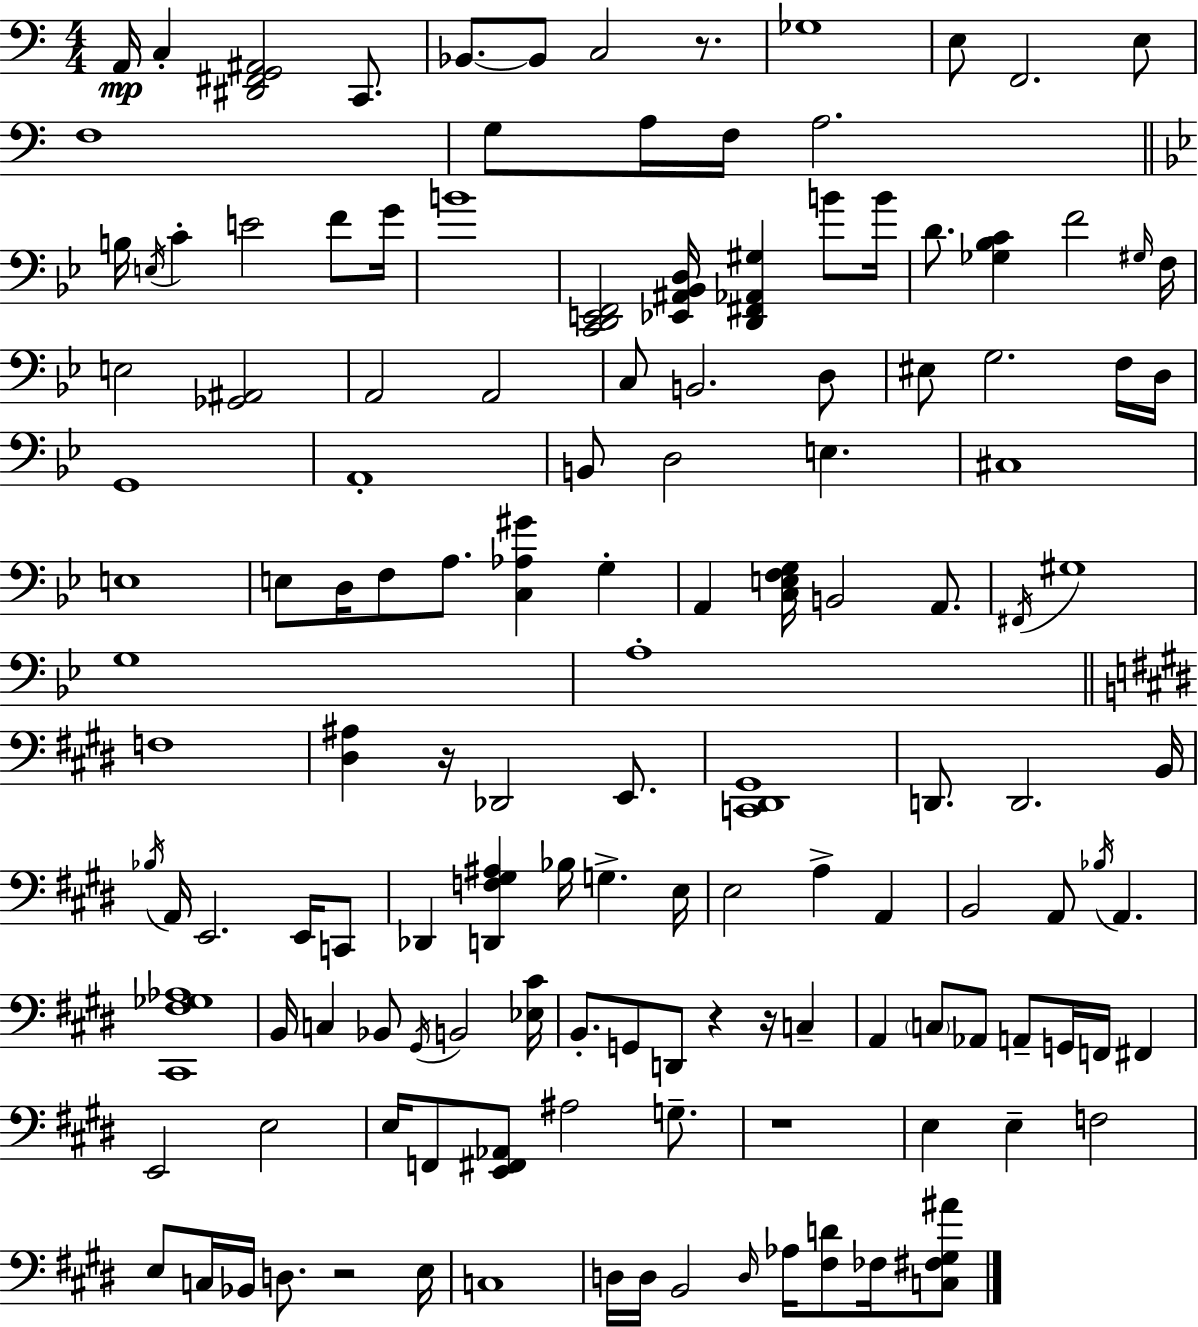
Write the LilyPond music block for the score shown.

{
  \clef bass
  \numericTimeSignature
  \time 4/4
  \key a \minor
  a,16\mp c4-. <dis, fis, g, ais,>2 c,8. | bes,8.~ bes,8 c2 r8. | ges1 | e8 f,2. e8 | \break f1 | g8 a16 f16 a2. | \bar "||" \break \key bes \major b16 \acciaccatura { e16 } c'4-. e'2 f'8 g'16 | b'1 | <c, d, e, f,>2 <ees, ais, bes, d>16 <d, fis, aes, gis>4 b'8 b'16 | d'8. <ges bes c'>4 f'2 \grace { gis16 } f16 | \break e2 <ges, ais,>2 | a,2 a,2 | c8 b,2. d8 | eis8 g2. f16 d16 | \break g,1 | a,1-. | b,8 d2 e4. | cis1 | \break e1 | e8 d16 f8 a8. <c aes gis'>4 g4-. | a,4 <c e f g>16 b,2 a,8. | \acciaccatura { fis,16 } gis1 | \break g1 | a1-. | \bar "||" \break \key e \major f1 | <dis ais>4 r16 des,2 e,8. | <c, dis, gis,>1 | d,8. d,2. b,16 | \break \acciaccatura { bes16 } a,16 e,2. e,16 c,8 | des,4 <d, f gis ais>4 bes16 g4.-> e16 | e2 a4-> a,4 | b,2 a,8 \acciaccatura { bes16 } a,4. | \break <cis, fis ges aes>1 | b,16 c4 bes,8 \acciaccatura { gis,16 } b,2 <ees cis'>16 | b,8.-. g,8 d,8 r4 r16 c4-- | a,4 \parenthesize c8 aes,8 a,8-- g,16 f,16 fis,4 | \break e,2 e2 | e16 f,8 <e, fis, aes,>8 ais2 g8.-- | r1 | e4 e4-- f2 | \break e8 c16 bes,16 d8. r2 e16 | c1 | d16 d16 b,2 \grace { d16 } aes16 <fis d'>8 fes16 <c fis gis ais'>8 | \bar "|."
}